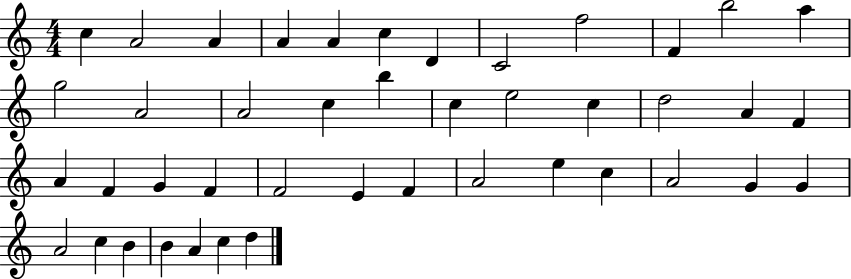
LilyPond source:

{
  \clef treble
  \numericTimeSignature
  \time 4/4
  \key c \major
  c''4 a'2 a'4 | a'4 a'4 c''4 d'4 | c'2 f''2 | f'4 b''2 a''4 | \break g''2 a'2 | a'2 c''4 b''4 | c''4 e''2 c''4 | d''2 a'4 f'4 | \break a'4 f'4 g'4 f'4 | f'2 e'4 f'4 | a'2 e''4 c''4 | a'2 g'4 g'4 | \break a'2 c''4 b'4 | b'4 a'4 c''4 d''4 | \bar "|."
}